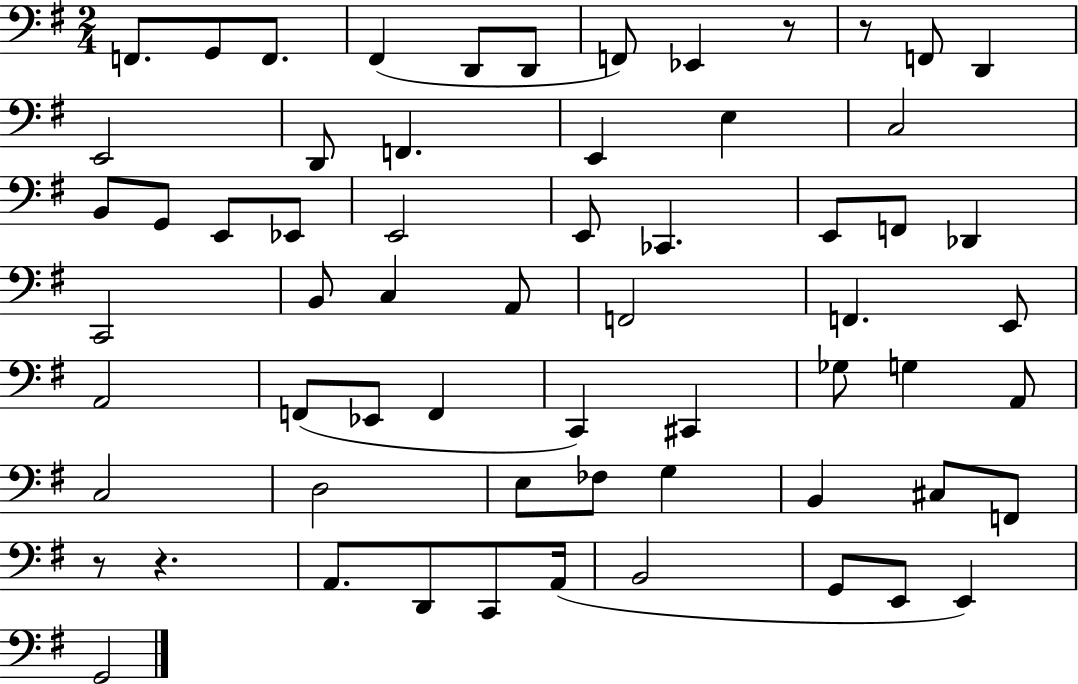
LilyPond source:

{
  \clef bass
  \numericTimeSignature
  \time 2/4
  \key g \major
  f,8. g,8 f,8. | fis,4( d,8 d,8 | f,8) ees,4 r8 | r8 f,8 d,4 | \break e,2 | d,8 f,4. | e,4 e4 | c2 | \break b,8 g,8 e,8 ees,8 | e,2 | e,8 ces,4. | e,8 f,8 des,4 | \break c,2 | b,8 c4 a,8 | f,2 | f,4. e,8 | \break a,2 | f,8( ees,8 f,4 | c,4) cis,4 | ges8 g4 a,8 | \break c2 | d2 | e8 fes8 g4 | b,4 cis8 f,8 | \break r8 r4. | a,8. d,8 c,8 a,16( | b,2 | g,8 e,8 e,4) | \break g,2 | \bar "|."
}